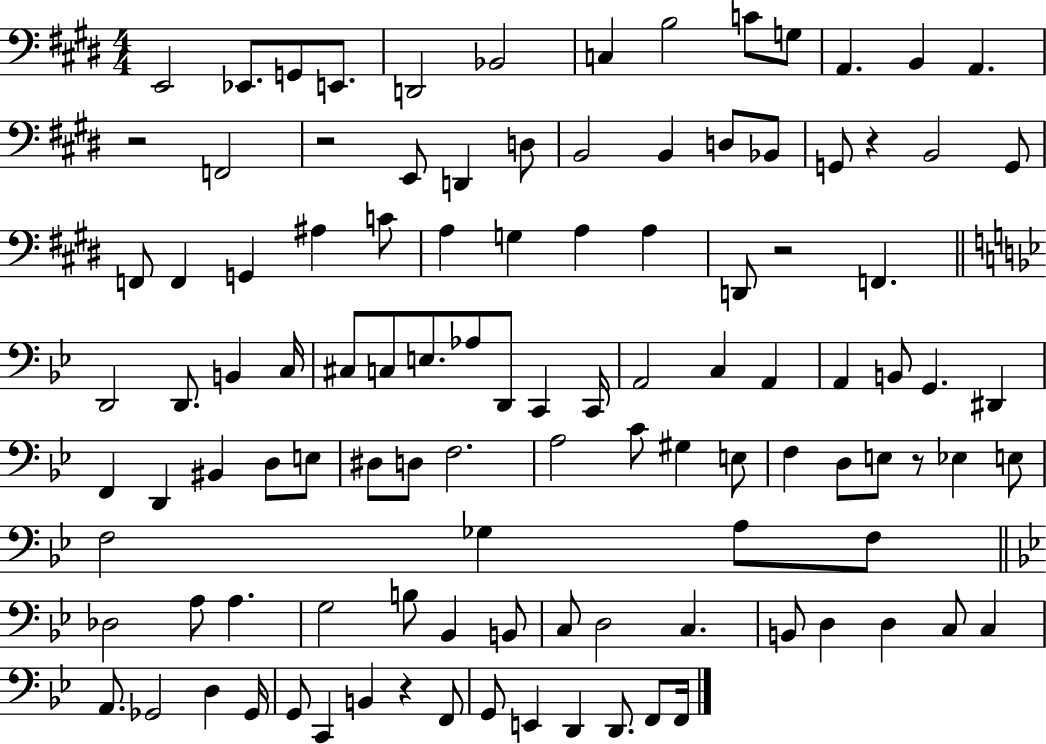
{
  \clef bass
  \numericTimeSignature
  \time 4/4
  \key e \major
  e,2 ees,8. g,8 e,8. | d,2 bes,2 | c4 b2 c'8 g8 | a,4. b,4 a,4. | \break r2 f,2 | r2 e,8 d,4 d8 | b,2 b,4 d8 bes,8 | g,8 r4 b,2 g,8 | \break f,8 f,4 g,4 ais4 c'8 | a4 g4 a4 a4 | d,8 r2 f,4. | \bar "||" \break \key bes \major d,2 d,8. b,4 c16 | cis8 c8 e8. aes8 d,8 c,4 c,16 | a,2 c4 a,4 | a,4 b,8 g,4. dis,4 | \break f,4 d,4 bis,4 d8 e8 | dis8 d8 f2. | a2 c'8 gis4 e8 | f4 d8 e8 r8 ees4 e8 | \break f2 ges4 a8 f8 | \bar "||" \break \key bes \major des2 a8 a4. | g2 b8 bes,4 b,8 | c8 d2 c4. | b,8 d4 d4 c8 c4 | \break a,8. ges,2 d4 ges,16 | g,8 c,4 b,4 r4 f,8 | g,8 e,4 d,4 d,8. f,8 f,16 | \bar "|."
}